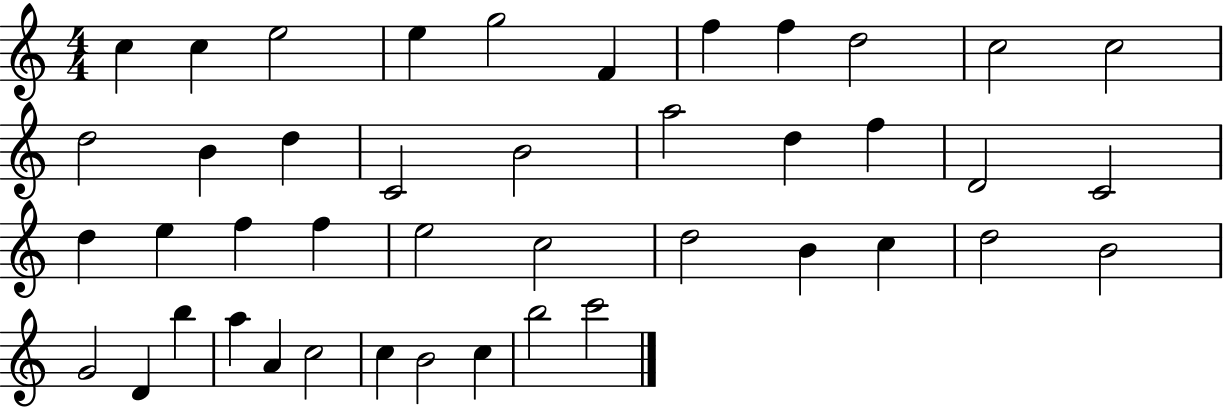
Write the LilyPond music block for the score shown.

{
  \clef treble
  \numericTimeSignature
  \time 4/4
  \key c \major
  c''4 c''4 e''2 | e''4 g''2 f'4 | f''4 f''4 d''2 | c''2 c''2 | \break d''2 b'4 d''4 | c'2 b'2 | a''2 d''4 f''4 | d'2 c'2 | \break d''4 e''4 f''4 f''4 | e''2 c''2 | d''2 b'4 c''4 | d''2 b'2 | \break g'2 d'4 b''4 | a''4 a'4 c''2 | c''4 b'2 c''4 | b''2 c'''2 | \break \bar "|."
}